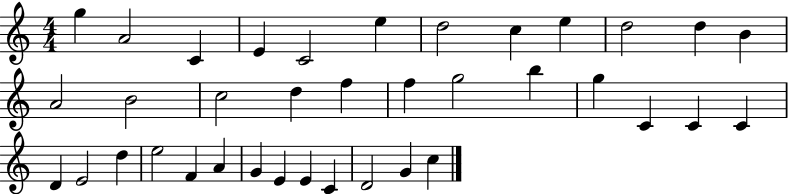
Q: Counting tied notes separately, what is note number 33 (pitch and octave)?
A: E4